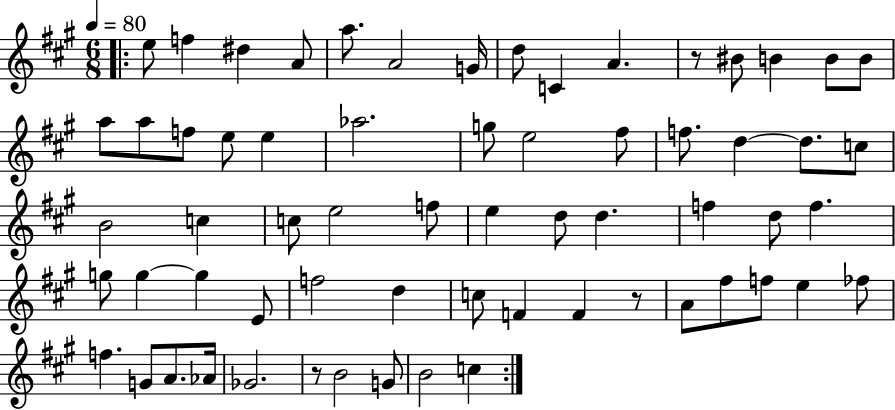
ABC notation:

X:1
T:
M:6/8
L:1/8
Q:1/4=80
K:A
|: e =f2 ^d2 A | a3/2 A4 =G/2 | d =C2 A3 | z ^B =B2 =B =B |
a a =f e e2 | _a6 | =g e4 f | =f3/2 d2- d3/2 =c |
B4 =c2 | =c e4 =f | e2 d d3 | =f2 d =f3 |
=g =g2- =g2 E | =f4 d2 | =c =F2 =F2 z | A f =f e2 _f |
=f3 =G A3/2 _A/2 | _G6 | z B4 =G | B4 =c2 :|